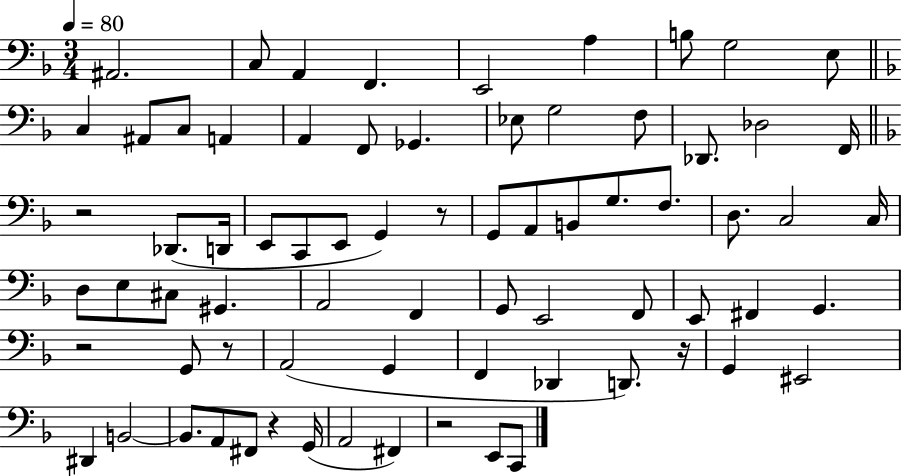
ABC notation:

X:1
T:
M:3/4
L:1/8
Q:1/4=80
K:F clef=bass
^A,,6 | C, A,,2 F,,3 | E,,4 A,2 | =B, G,4 E, ||
K:F clef=bass
C,2 ^A,, C, =A,,2 | A,,2 F,, _G,,3 | _E, G,4 F, | _D,,3/2 _D,4 F,,/2 ||
K:F clef=bass
z4 (_D,,3/2 =D,,/2 | E,, C,, E,, G,,2) z | G,, A,, =B,, G,3/2 F,3/2 | D,3/2 C,4 C,/2 |
D, E, ^C, ^G,,3 | A,,4 F,,2 | G,, E,,4 F,, | E,, ^F,,2 G,,3 |
z4 G,, z | (A,,4 G,,2 | F,,2 _D,,2 =D,,3/2) z/2 | G,,2 ^E,,4 |
^D,,2 =B,,4- | =B,,3/2 A,, ^F,, z2 (G,,/2 | A,,4 ^F,,2) | z4 E,, C,, |]